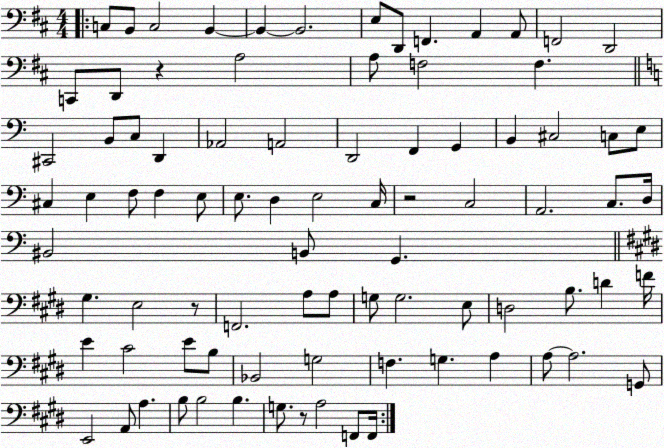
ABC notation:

X:1
T:
M:4/4
L:1/8
K:D clef=bass
|: =C, B,, =C,4 B,,2- | B,,2- B,,6 | E, D,, =F,,3 A,,2 A,, | =F,,4 D,,4 |
=C,, D,, z2 A,4 | A, =F,4 =F,3 ||
K:C clef=bass
^C,,4 B,, =C, D,,2 | _A,,4 =A,,4 | D,,4 F,,2 G,,2 | B,,2 ^C,4 =C, E, |
^C,2 E,2 F, F,2 E, | E,3/2 D,2 E,4 C,/2 | z4 C,4 | A,,6 C,3/2 D,/2 |
^B,,4 =B,, G,,3 ||
K:E clef=bass
G,3 E,4 z | =F,,6 A, A, | =G, =G,6 E, | =D,4 B,3/2 =D2 =F/2 |
E2 C4 E B, | _B,,4 =G,4 | =F,3 =G,3 A,2 | A,- A,6 =G,, |
E,,4 A,, A,3 | B, B,4 B,3 | =G,3/2 z A,4 =F,, =F,,/2 :|